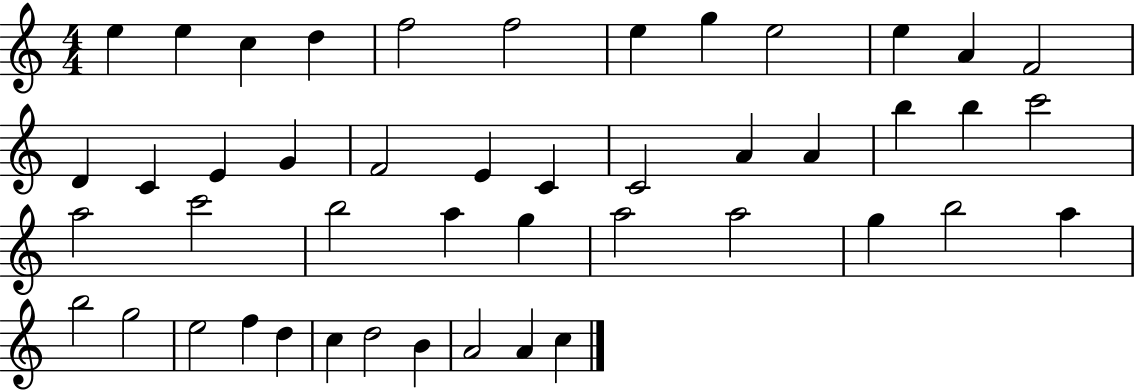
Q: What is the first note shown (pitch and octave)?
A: E5